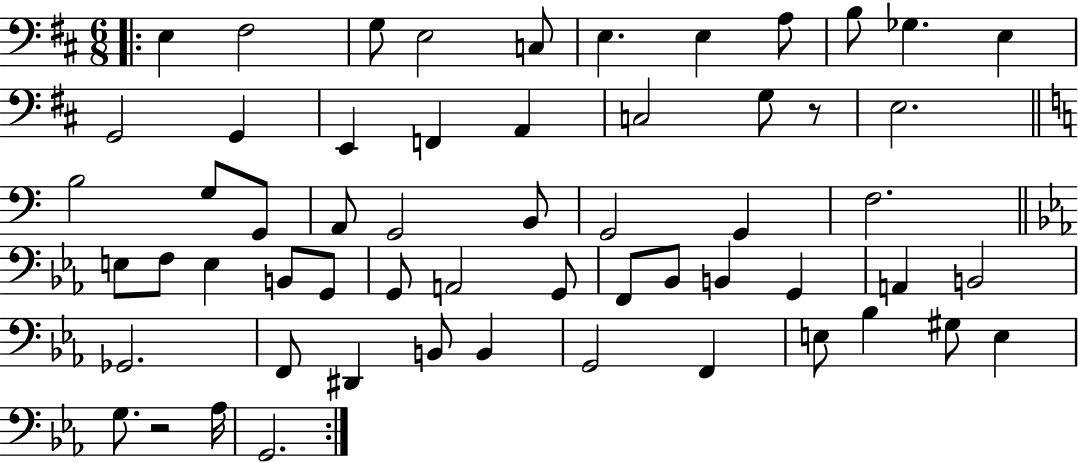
X:1
T:
M:6/8
L:1/8
K:D clef=bass
|: E,2 F,4 | G, E,4 =C, | E,3 E,2 A, | B, _G,3 E,2 |
G,,4 G,,2 | E,,2 =F,,2 A,,2 | =C,4 G, z | E,6 ||
K:C clef=bass
B,4 G, G,, | A,, G,,4 B,, | G,,4 G,,2 | F,6 ||
K:Eb clef=bass
=E, F, =E,2 =B,, G,, | G,, =A,,4 G,, | F,, B,, =B,,2 G,,2 | =A,,2 =B,,4 |
_G,,6 | F,, ^D,,2 =B,, =B,,2 | G,,4 F,,2 | =E, B,2 ^G, =E,2 |
G,3/2 z4 A,/2 | G,,6 :|